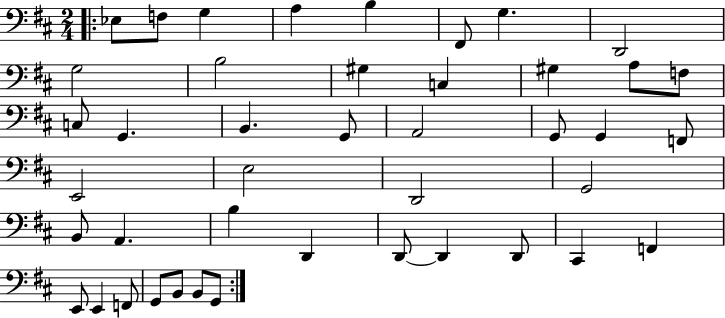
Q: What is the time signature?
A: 2/4